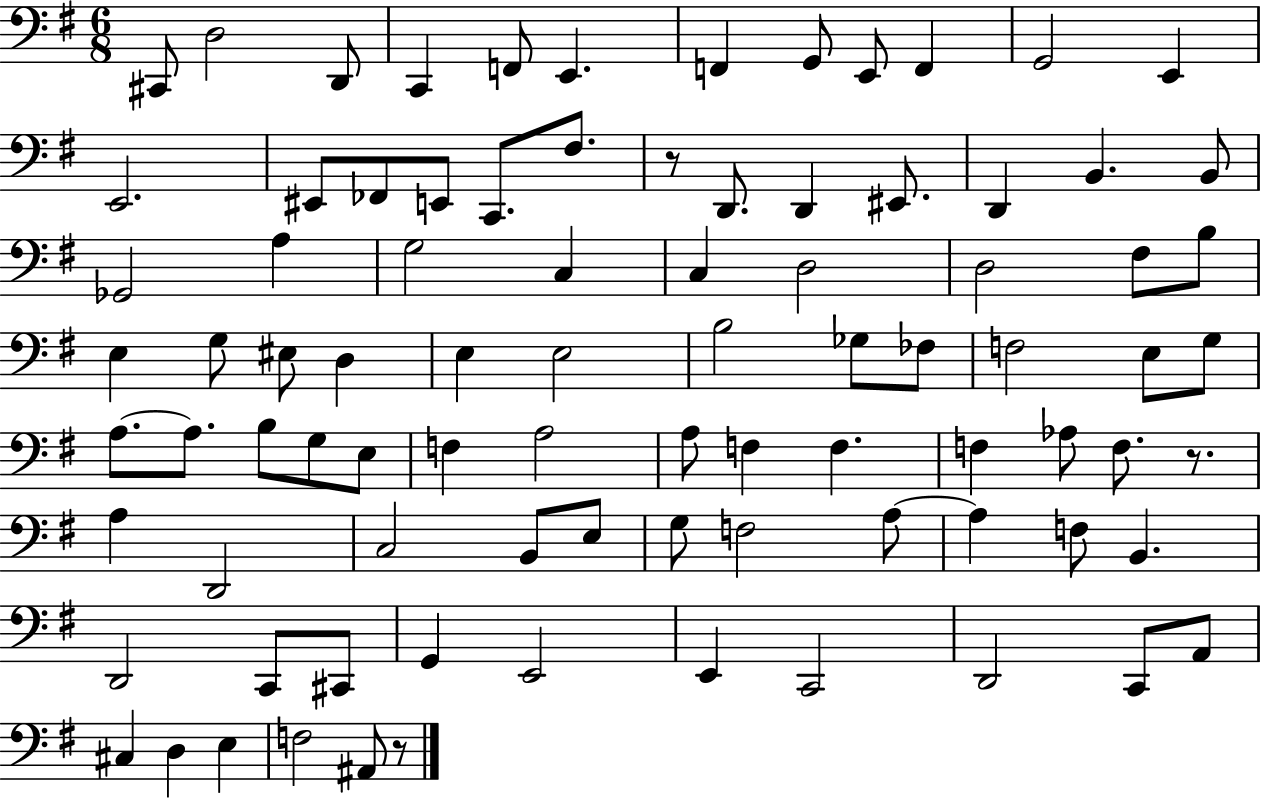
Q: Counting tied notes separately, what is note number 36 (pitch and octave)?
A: E#3